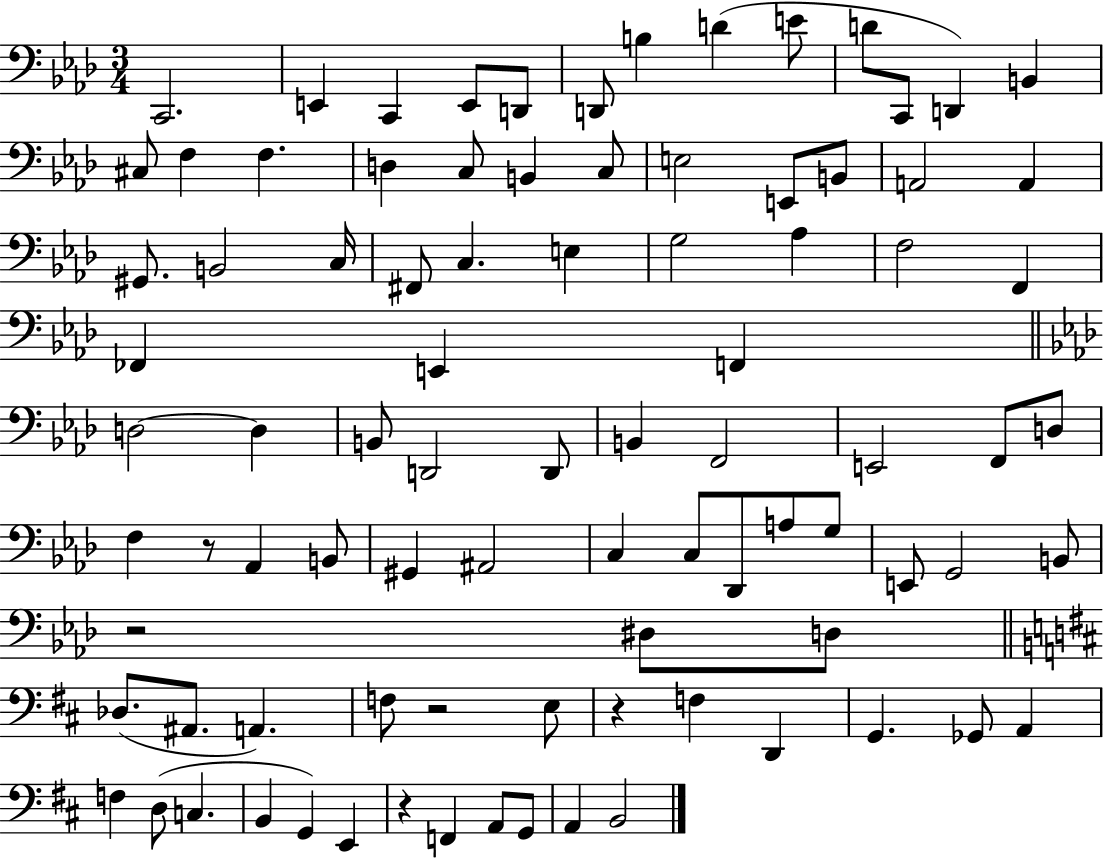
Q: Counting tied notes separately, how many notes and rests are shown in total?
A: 89